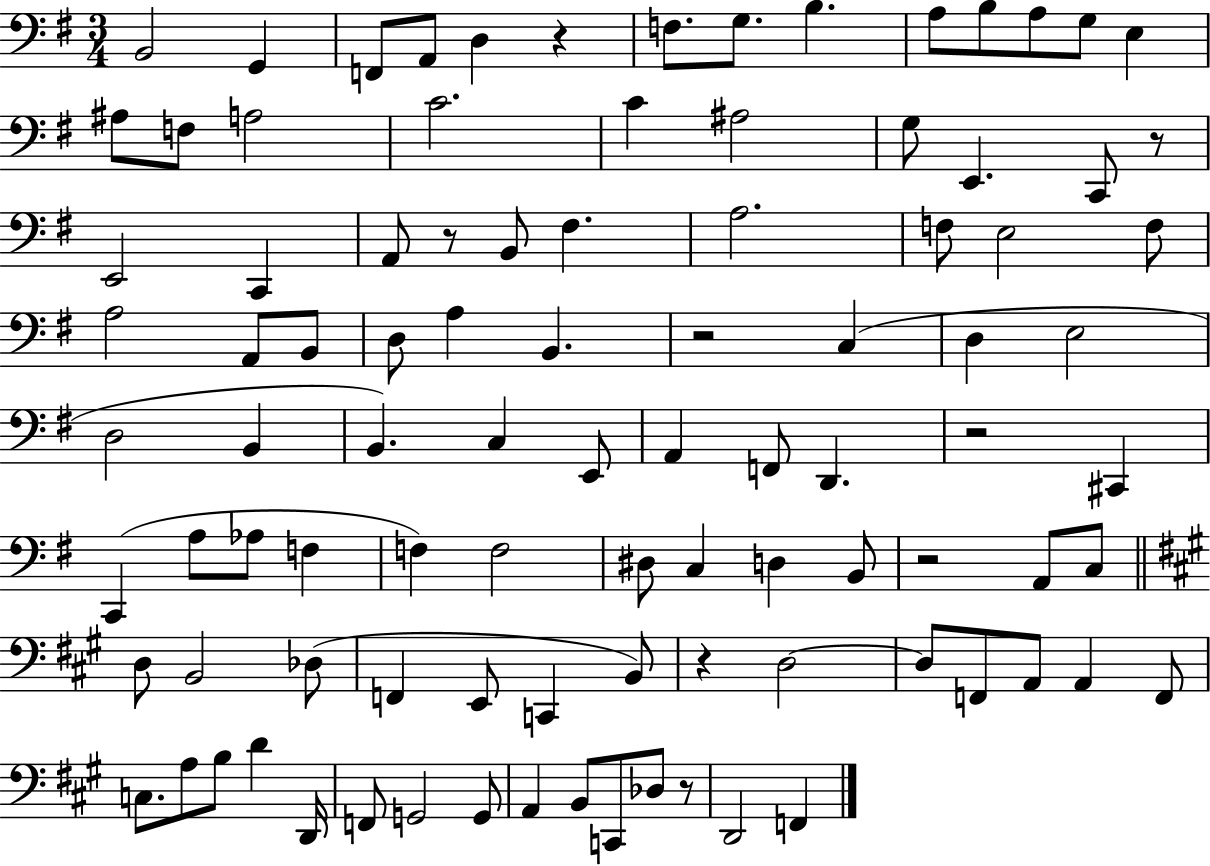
B2/h G2/q F2/e A2/e D3/q R/q F3/e. G3/e. B3/q. A3/e B3/e A3/e G3/e E3/q A#3/e F3/e A3/h C4/h. C4/q A#3/h G3/e E2/q. C2/e R/e E2/h C2/q A2/e R/e B2/e F#3/q. A3/h. F3/e E3/h F3/e A3/h A2/e B2/e D3/e A3/q B2/q. R/h C3/q D3/q E3/h D3/h B2/q B2/q. C3/q E2/e A2/q F2/e D2/q. R/h C#2/q C2/q A3/e Ab3/e F3/q F3/q F3/h D#3/e C3/q D3/q B2/e R/h A2/e C3/e D3/e B2/h Db3/e F2/q E2/e C2/q B2/e R/q D3/h D3/e F2/e A2/e A2/q F2/e C3/e. A3/e B3/e D4/q D2/s F2/e G2/h G2/e A2/q B2/e C2/e Db3/e R/e D2/h F2/q